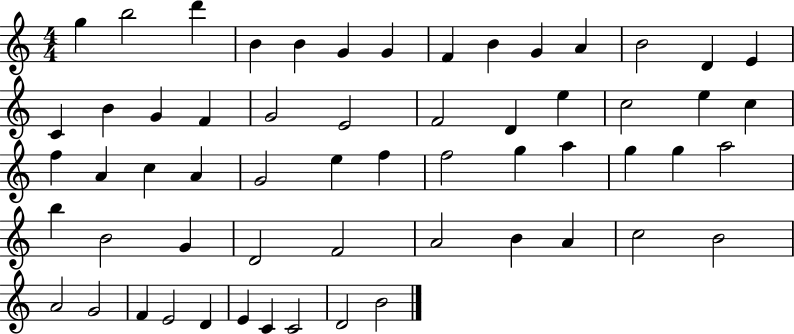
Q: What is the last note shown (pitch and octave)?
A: B4